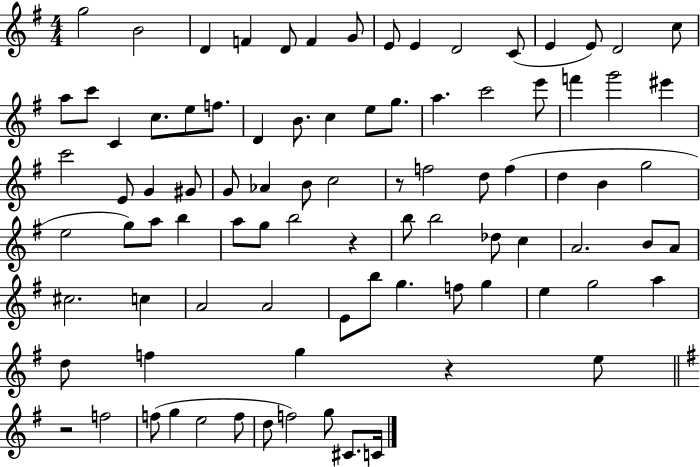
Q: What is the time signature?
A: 4/4